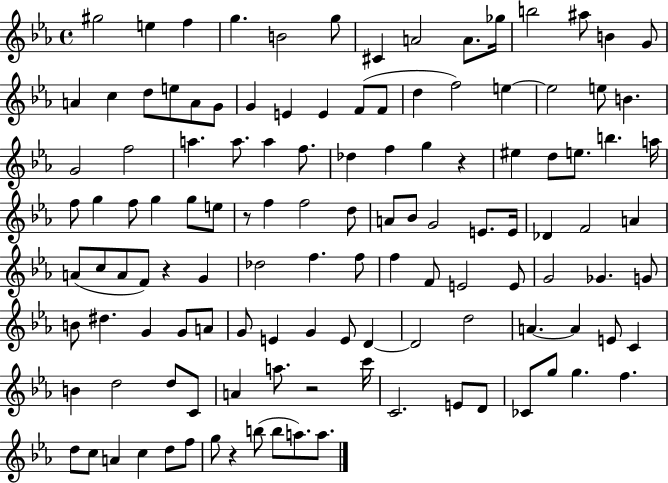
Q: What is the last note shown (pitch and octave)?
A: A5